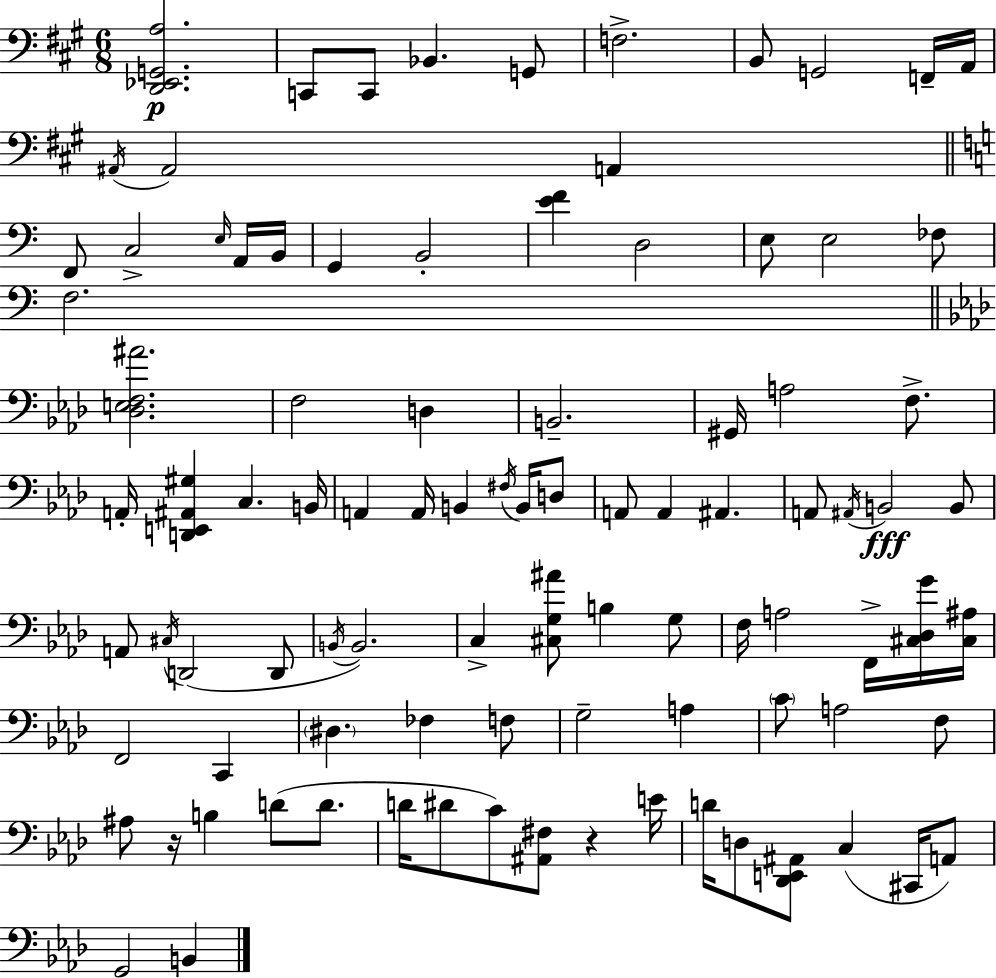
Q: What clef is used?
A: bass